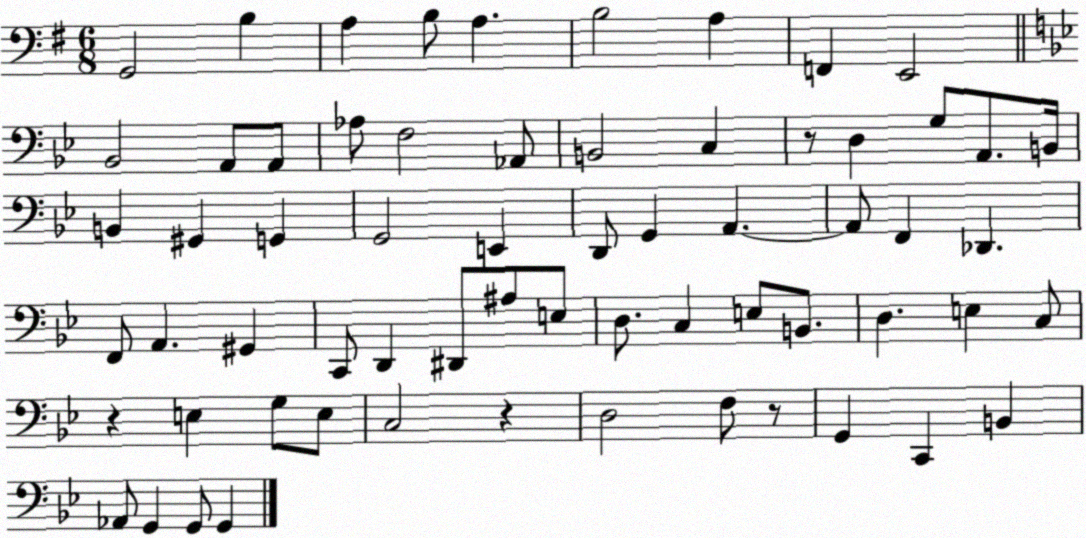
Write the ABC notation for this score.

X:1
T:
M:6/8
L:1/8
K:G clef=bass
G,,4 B,2 | A,2 B, A,3 | B,4 A,2 | =F,,2 E,,4 ||
K:Bb clef=bass
B,,4 A,, A,, | _A, F,4 _A,, | =B,,4 C,2 | z D,2 G, A,,3/2 =B,,/2 |
=B,,2 ^G,,2 =G,,2 | G,,4 =E,,2 | D,, G,,2 A,,3- | A,, F,,2 _D,,3 |
F,, A,,3 ^G,,2 | C,, D,,2 ^D,, ^A, =E, | D,3/2 C,2 =E, =B,,3/2 | D,3 =E,2 C, |
z2 =E,2 G, =E, | C,4 z2 | D,4 F, z | G,,2 C,,2 =B,,2 |
_A,, G,,2 G,, G,,2 |]